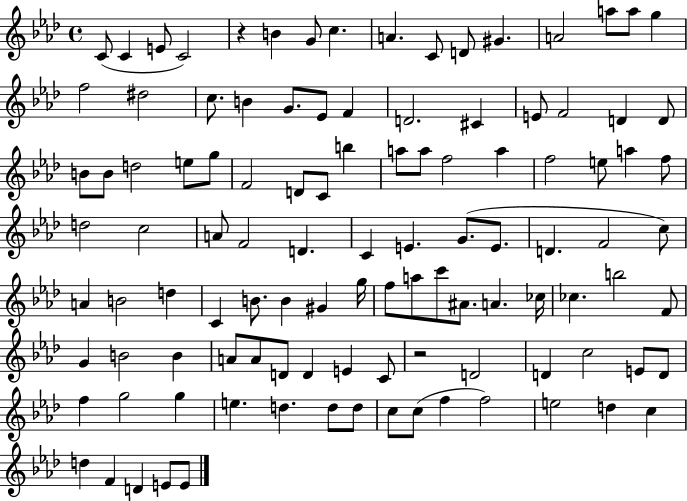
{
  \clef treble
  \time 4/4
  \defaultTimeSignature
  \key aes \major
  c'8( c'4 e'8 c'2) | r4 b'4 g'8 c''4. | a'4. c'8 d'8 gis'4. | a'2 a''8 a''8 g''4 | \break f''2 dis''2 | c''8. b'4 g'8. ees'8 f'4 | d'2. cis'4 | e'8 f'2 d'4 d'8 | \break b'8 b'8 d''2 e''8 g''8 | f'2 d'8 c'8 b''4 | a''8 a''8 f''2 a''4 | f''2 e''8 a''4 f''8 | \break d''2 c''2 | a'8 f'2 d'4. | c'4 e'4. g'8.( e'8. | d'4. f'2 c''8) | \break a'4 b'2 d''4 | c'4 b'8. b'4 gis'4 g''16 | f''8 a''8 c'''8 ais'8. a'4. ces''16 | ces''4. b''2 f'8 | \break g'4 b'2 b'4 | a'8 a'8 d'8 d'4 e'4 c'8 | r2 d'2 | d'4 c''2 e'8 d'8 | \break f''4 g''2 g''4 | e''4. d''4. d''8 d''8 | c''8 c''8( f''4 f''2) | e''2 d''4 c''4 | \break d''4 f'4 d'4 e'8 e'8 | \bar "|."
}